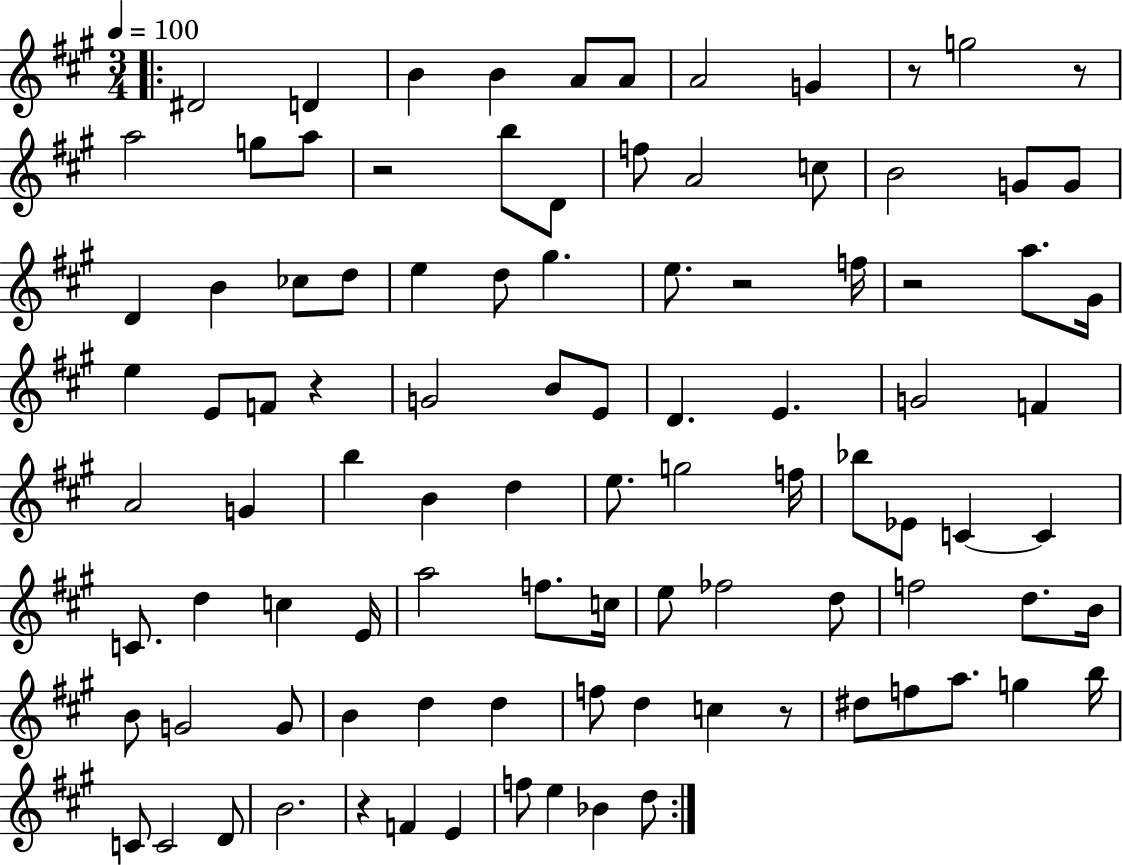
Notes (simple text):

D#4/h D4/q B4/q B4/q A4/e A4/e A4/h G4/q R/e G5/h R/e A5/h G5/e A5/e R/h B5/e D4/e F5/e A4/h C5/e B4/h G4/e G4/e D4/q B4/q Cb5/e D5/e E5/q D5/e G#5/q. E5/e. R/h F5/s R/h A5/e. G#4/s E5/q E4/e F4/e R/q G4/h B4/e E4/e D4/q. E4/q. G4/h F4/q A4/h G4/q B5/q B4/q D5/q E5/e. G5/h F5/s Bb5/e Eb4/e C4/q C4/q C4/e. D5/q C5/q E4/s A5/h F5/e. C5/s E5/e Fb5/h D5/e F5/h D5/e. B4/s B4/e G4/h G4/e B4/q D5/q D5/q F5/e D5/q C5/q R/e D#5/e F5/e A5/e. G5/q B5/s C4/e C4/h D4/e B4/h. R/q F4/q E4/q F5/e E5/q Bb4/q D5/e